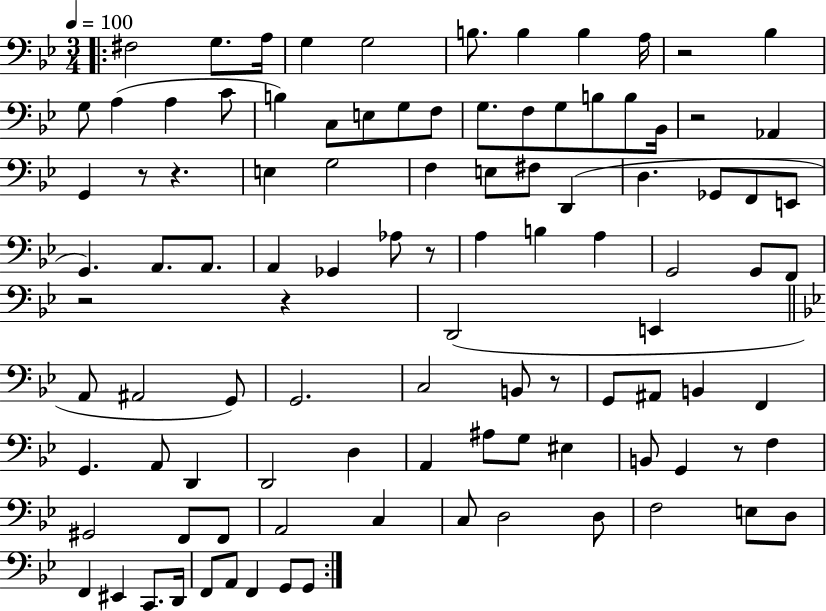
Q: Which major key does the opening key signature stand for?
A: Bb major